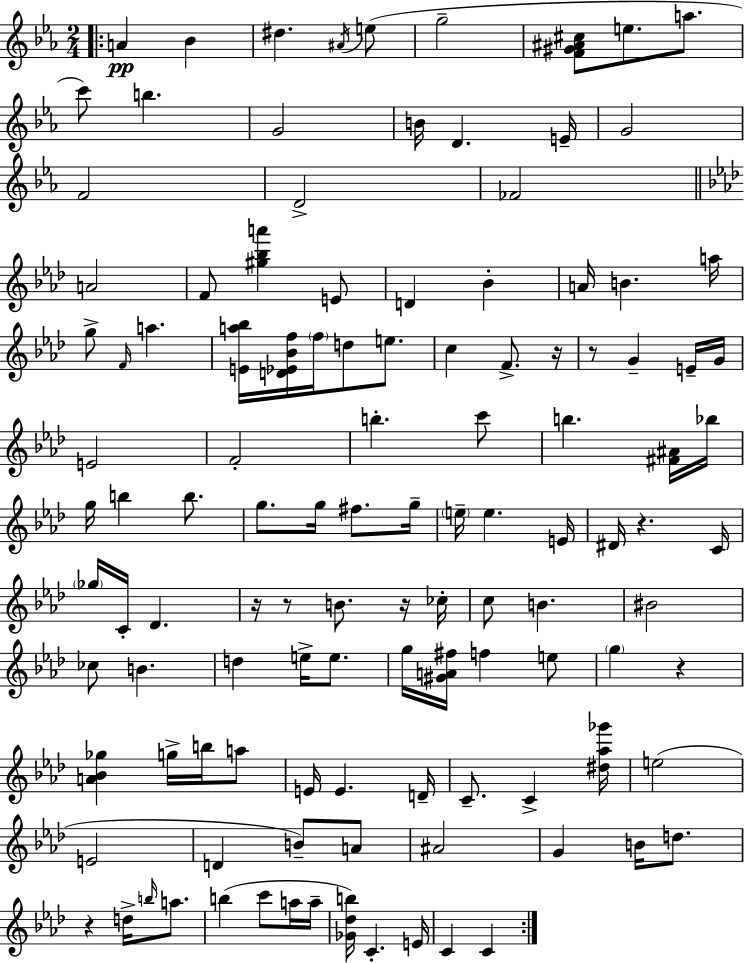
{
  \clef treble
  \numericTimeSignature
  \time 2/4
  \key ees \major
  \repeat volta 2 { \bar ".|:" a'4\pp bes'4 | dis''4. \acciaccatura { ais'16 } e''8( | g''2-- | <f' gis' ais' cis''>8 e''8. a''8. | \break c'''8) b''4. | g'2 | b'16 d'4. e'16-- | g'2 | \break f'2 | d'2-> | fes'2 | \bar "||" \break \key aes \major a'2 | f'8 <gis'' bes'' a'''>4 e'8 | d'4 bes'4-. | a'16 b'4. a''16 | \break g''8-> \grace { f'16 } a''4. | <e' a'' bes''>16 <d' ees' bes' f''>16 \parenthesize f''16 d''8 e''8. | c''4 f'8.-> r16 | r8 g'4-- e'16-- g'16 | \break e'2 | f'2-. | b''4.-. c'''8 | b''4. <fis' ais'>16 bes''16 | \break g''16 b''4 b''8. | g''8. g''16 fis''8. g''16-- | \parenthesize e''16-- e''4. e'16 | dis'16 r4. c'16 | \break \parenthesize ges''16 c'16-. des'4. | r16 r8 b'8. r16 ces''16-. | c''8 b'4. | bis'2 | \break ces''8 b'4. | d''4 e''16-> e''8. | g''16 <gis' a' fis''>16 f''4 e''8 | \parenthesize g''4 r4 | \break <a' bes' ges''>4 g''16-> b''16 a''8 | e'16 e'4. d'16-- | c'8.-- c'4-> <dis'' aes'' ges'''>16 | e''2( | \break e'2 | d'4 b'8--) a'8 | ais'2 | g'4 b'16 d''8. | \break r4 d''16-> \grace { b''16 } a''8. | b''4( c'''8 a''16 a''16-- | <ges' des'' b''>16) c'4.-. e'16 | c'4 c'4 | \break }
}